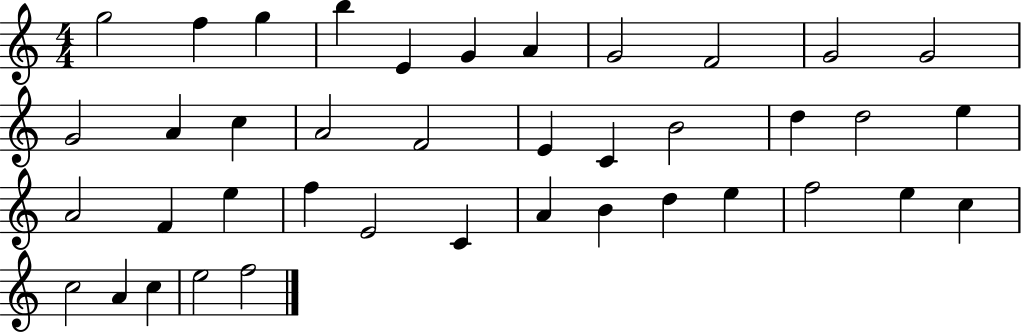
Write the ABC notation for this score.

X:1
T:
M:4/4
L:1/8
K:C
g4 f2 g2 | b2 E2 G2 A2 | G4 F4 | G4 G4 |
G4 A2 c2 | A4 F4 | E2 C2 B4 | d2 d4 e2 |
A4 F2 e2 | f2 E4 C2 | A2 B2 d2 e2 | f4 e2 c2 |
c4 A2 c2 | e4 f4 |]